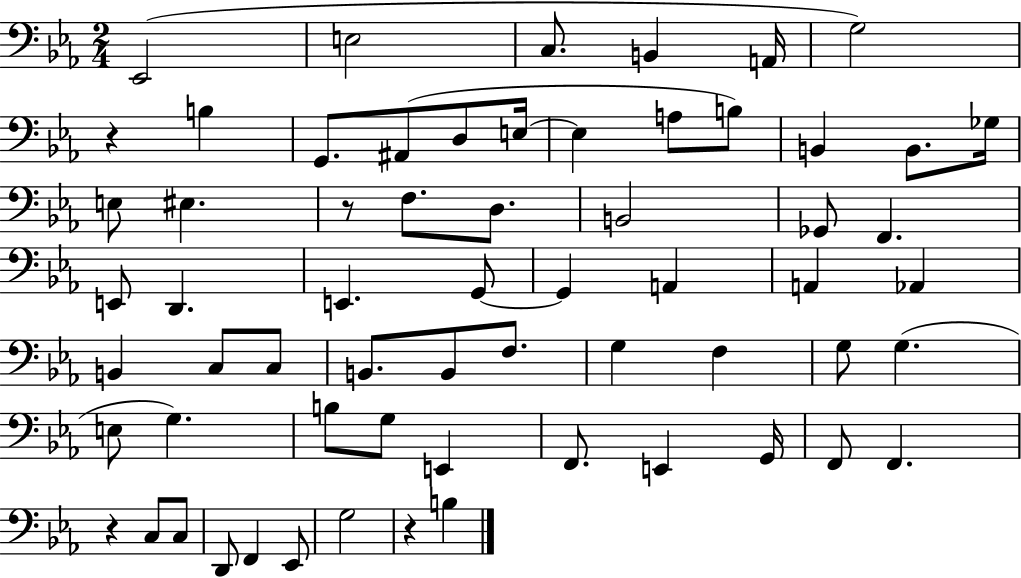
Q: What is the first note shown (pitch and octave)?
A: Eb2